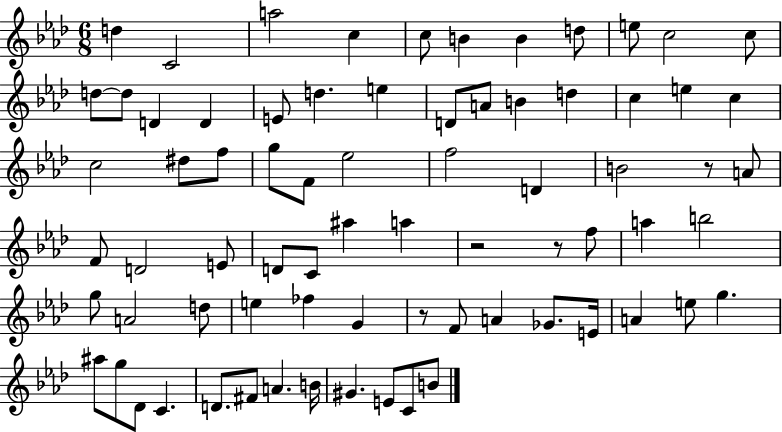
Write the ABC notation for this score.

X:1
T:
M:6/8
L:1/8
K:Ab
=d2 C4 | =a4 c2 | c =B2 =B2 =d | =e c4 c |
=d- =d =D2 =D2 | =E =d3 =e2 | =D =A =B2 =d2 | c2 =e2 c2 |
c4 ^d f | g F e4 | f4 =D2 | =B4 z =A |
F =D4 =E | =D C ^a2 =a2 | z4 z f | =a2 =b4 |
g =A4 =d | =e2 _f2 G2 | z F =A2 _G3/2 =E/2 | =A2 =e g3 |
^a g D C3 | =D3/2 ^F =A3 =B/2 | ^G3 =E C =B |]